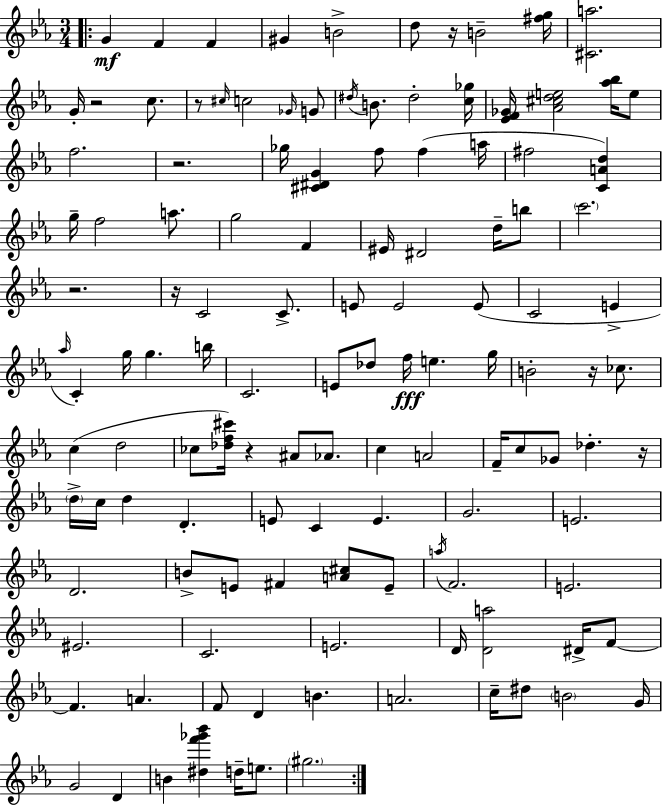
{
  \clef treble
  \numericTimeSignature
  \time 3/4
  \key ees \major
  \repeat volta 2 { \bar ".|:" g'4\mf f'4 f'4 | gis'4 b'2-> | d''8 r16 b'2-- <fis'' g''>16 | <cis' a''>2. | \break g'16-. r2 c''8. | r8 \grace { cis''16 } c''2 \grace { ges'16 } g'8 | \acciaccatura { dis''16 } b'8. dis''2-. <c'' ges''>16 | <ees' f' ges'>16 <aes' cis'' d'' e''>2 <aes'' bes''>16 e''8 | \break f''2. | r2. | ges''16 <cis' dis' g'>4 f''8 f''4( a''16 | fis''2 <c' a' d''>4) | \break g''16-- f''2 a''8. | g''2 f'4 | eis'16 dis'2 d''16-- b''8 | \parenthesize c'''2. | \break r2. | r16 c'2 c'8.-> | e'8 e'2 e'8( | c'2 e'4-> | \break \grace { aes''16 } c'4-.) g''16 g''4. b''16 | c'2. | e'8 des''8 f''16\fff e''4. g''16 | b'2-. r16 ces''8. | \break c''4( d''2 | ces''8 <des'' f'' cis'''>16) r4 ais'8 aes'8. | c''4 a'2 | f'16-- c''8 ges'8 des''4.-. r16 | \break \parenthesize d''16-> c''16 d''4 d'4.-. | e'8 c'4 e'4. | g'2. | e'2. | \break d'2. | b'8-> e'8 fis'4 <a' cis''>8 e'8-- | \acciaccatura { a''16 } f'2. | e'2. | \break eis'2. | c'2. | e'2. | d'16 <d' a''>2 dis'16-> f'8~ | \break f'4. a'4. | f'8 d'4 b'4. | a'2. | c''16-- dis''8 \parenthesize b'2 g'16 | \break g'2 d'4 | b'4 <dis'' f''' ges''' bes'''>4 d''16-- e''8. | \parenthesize gis''2. | }
}